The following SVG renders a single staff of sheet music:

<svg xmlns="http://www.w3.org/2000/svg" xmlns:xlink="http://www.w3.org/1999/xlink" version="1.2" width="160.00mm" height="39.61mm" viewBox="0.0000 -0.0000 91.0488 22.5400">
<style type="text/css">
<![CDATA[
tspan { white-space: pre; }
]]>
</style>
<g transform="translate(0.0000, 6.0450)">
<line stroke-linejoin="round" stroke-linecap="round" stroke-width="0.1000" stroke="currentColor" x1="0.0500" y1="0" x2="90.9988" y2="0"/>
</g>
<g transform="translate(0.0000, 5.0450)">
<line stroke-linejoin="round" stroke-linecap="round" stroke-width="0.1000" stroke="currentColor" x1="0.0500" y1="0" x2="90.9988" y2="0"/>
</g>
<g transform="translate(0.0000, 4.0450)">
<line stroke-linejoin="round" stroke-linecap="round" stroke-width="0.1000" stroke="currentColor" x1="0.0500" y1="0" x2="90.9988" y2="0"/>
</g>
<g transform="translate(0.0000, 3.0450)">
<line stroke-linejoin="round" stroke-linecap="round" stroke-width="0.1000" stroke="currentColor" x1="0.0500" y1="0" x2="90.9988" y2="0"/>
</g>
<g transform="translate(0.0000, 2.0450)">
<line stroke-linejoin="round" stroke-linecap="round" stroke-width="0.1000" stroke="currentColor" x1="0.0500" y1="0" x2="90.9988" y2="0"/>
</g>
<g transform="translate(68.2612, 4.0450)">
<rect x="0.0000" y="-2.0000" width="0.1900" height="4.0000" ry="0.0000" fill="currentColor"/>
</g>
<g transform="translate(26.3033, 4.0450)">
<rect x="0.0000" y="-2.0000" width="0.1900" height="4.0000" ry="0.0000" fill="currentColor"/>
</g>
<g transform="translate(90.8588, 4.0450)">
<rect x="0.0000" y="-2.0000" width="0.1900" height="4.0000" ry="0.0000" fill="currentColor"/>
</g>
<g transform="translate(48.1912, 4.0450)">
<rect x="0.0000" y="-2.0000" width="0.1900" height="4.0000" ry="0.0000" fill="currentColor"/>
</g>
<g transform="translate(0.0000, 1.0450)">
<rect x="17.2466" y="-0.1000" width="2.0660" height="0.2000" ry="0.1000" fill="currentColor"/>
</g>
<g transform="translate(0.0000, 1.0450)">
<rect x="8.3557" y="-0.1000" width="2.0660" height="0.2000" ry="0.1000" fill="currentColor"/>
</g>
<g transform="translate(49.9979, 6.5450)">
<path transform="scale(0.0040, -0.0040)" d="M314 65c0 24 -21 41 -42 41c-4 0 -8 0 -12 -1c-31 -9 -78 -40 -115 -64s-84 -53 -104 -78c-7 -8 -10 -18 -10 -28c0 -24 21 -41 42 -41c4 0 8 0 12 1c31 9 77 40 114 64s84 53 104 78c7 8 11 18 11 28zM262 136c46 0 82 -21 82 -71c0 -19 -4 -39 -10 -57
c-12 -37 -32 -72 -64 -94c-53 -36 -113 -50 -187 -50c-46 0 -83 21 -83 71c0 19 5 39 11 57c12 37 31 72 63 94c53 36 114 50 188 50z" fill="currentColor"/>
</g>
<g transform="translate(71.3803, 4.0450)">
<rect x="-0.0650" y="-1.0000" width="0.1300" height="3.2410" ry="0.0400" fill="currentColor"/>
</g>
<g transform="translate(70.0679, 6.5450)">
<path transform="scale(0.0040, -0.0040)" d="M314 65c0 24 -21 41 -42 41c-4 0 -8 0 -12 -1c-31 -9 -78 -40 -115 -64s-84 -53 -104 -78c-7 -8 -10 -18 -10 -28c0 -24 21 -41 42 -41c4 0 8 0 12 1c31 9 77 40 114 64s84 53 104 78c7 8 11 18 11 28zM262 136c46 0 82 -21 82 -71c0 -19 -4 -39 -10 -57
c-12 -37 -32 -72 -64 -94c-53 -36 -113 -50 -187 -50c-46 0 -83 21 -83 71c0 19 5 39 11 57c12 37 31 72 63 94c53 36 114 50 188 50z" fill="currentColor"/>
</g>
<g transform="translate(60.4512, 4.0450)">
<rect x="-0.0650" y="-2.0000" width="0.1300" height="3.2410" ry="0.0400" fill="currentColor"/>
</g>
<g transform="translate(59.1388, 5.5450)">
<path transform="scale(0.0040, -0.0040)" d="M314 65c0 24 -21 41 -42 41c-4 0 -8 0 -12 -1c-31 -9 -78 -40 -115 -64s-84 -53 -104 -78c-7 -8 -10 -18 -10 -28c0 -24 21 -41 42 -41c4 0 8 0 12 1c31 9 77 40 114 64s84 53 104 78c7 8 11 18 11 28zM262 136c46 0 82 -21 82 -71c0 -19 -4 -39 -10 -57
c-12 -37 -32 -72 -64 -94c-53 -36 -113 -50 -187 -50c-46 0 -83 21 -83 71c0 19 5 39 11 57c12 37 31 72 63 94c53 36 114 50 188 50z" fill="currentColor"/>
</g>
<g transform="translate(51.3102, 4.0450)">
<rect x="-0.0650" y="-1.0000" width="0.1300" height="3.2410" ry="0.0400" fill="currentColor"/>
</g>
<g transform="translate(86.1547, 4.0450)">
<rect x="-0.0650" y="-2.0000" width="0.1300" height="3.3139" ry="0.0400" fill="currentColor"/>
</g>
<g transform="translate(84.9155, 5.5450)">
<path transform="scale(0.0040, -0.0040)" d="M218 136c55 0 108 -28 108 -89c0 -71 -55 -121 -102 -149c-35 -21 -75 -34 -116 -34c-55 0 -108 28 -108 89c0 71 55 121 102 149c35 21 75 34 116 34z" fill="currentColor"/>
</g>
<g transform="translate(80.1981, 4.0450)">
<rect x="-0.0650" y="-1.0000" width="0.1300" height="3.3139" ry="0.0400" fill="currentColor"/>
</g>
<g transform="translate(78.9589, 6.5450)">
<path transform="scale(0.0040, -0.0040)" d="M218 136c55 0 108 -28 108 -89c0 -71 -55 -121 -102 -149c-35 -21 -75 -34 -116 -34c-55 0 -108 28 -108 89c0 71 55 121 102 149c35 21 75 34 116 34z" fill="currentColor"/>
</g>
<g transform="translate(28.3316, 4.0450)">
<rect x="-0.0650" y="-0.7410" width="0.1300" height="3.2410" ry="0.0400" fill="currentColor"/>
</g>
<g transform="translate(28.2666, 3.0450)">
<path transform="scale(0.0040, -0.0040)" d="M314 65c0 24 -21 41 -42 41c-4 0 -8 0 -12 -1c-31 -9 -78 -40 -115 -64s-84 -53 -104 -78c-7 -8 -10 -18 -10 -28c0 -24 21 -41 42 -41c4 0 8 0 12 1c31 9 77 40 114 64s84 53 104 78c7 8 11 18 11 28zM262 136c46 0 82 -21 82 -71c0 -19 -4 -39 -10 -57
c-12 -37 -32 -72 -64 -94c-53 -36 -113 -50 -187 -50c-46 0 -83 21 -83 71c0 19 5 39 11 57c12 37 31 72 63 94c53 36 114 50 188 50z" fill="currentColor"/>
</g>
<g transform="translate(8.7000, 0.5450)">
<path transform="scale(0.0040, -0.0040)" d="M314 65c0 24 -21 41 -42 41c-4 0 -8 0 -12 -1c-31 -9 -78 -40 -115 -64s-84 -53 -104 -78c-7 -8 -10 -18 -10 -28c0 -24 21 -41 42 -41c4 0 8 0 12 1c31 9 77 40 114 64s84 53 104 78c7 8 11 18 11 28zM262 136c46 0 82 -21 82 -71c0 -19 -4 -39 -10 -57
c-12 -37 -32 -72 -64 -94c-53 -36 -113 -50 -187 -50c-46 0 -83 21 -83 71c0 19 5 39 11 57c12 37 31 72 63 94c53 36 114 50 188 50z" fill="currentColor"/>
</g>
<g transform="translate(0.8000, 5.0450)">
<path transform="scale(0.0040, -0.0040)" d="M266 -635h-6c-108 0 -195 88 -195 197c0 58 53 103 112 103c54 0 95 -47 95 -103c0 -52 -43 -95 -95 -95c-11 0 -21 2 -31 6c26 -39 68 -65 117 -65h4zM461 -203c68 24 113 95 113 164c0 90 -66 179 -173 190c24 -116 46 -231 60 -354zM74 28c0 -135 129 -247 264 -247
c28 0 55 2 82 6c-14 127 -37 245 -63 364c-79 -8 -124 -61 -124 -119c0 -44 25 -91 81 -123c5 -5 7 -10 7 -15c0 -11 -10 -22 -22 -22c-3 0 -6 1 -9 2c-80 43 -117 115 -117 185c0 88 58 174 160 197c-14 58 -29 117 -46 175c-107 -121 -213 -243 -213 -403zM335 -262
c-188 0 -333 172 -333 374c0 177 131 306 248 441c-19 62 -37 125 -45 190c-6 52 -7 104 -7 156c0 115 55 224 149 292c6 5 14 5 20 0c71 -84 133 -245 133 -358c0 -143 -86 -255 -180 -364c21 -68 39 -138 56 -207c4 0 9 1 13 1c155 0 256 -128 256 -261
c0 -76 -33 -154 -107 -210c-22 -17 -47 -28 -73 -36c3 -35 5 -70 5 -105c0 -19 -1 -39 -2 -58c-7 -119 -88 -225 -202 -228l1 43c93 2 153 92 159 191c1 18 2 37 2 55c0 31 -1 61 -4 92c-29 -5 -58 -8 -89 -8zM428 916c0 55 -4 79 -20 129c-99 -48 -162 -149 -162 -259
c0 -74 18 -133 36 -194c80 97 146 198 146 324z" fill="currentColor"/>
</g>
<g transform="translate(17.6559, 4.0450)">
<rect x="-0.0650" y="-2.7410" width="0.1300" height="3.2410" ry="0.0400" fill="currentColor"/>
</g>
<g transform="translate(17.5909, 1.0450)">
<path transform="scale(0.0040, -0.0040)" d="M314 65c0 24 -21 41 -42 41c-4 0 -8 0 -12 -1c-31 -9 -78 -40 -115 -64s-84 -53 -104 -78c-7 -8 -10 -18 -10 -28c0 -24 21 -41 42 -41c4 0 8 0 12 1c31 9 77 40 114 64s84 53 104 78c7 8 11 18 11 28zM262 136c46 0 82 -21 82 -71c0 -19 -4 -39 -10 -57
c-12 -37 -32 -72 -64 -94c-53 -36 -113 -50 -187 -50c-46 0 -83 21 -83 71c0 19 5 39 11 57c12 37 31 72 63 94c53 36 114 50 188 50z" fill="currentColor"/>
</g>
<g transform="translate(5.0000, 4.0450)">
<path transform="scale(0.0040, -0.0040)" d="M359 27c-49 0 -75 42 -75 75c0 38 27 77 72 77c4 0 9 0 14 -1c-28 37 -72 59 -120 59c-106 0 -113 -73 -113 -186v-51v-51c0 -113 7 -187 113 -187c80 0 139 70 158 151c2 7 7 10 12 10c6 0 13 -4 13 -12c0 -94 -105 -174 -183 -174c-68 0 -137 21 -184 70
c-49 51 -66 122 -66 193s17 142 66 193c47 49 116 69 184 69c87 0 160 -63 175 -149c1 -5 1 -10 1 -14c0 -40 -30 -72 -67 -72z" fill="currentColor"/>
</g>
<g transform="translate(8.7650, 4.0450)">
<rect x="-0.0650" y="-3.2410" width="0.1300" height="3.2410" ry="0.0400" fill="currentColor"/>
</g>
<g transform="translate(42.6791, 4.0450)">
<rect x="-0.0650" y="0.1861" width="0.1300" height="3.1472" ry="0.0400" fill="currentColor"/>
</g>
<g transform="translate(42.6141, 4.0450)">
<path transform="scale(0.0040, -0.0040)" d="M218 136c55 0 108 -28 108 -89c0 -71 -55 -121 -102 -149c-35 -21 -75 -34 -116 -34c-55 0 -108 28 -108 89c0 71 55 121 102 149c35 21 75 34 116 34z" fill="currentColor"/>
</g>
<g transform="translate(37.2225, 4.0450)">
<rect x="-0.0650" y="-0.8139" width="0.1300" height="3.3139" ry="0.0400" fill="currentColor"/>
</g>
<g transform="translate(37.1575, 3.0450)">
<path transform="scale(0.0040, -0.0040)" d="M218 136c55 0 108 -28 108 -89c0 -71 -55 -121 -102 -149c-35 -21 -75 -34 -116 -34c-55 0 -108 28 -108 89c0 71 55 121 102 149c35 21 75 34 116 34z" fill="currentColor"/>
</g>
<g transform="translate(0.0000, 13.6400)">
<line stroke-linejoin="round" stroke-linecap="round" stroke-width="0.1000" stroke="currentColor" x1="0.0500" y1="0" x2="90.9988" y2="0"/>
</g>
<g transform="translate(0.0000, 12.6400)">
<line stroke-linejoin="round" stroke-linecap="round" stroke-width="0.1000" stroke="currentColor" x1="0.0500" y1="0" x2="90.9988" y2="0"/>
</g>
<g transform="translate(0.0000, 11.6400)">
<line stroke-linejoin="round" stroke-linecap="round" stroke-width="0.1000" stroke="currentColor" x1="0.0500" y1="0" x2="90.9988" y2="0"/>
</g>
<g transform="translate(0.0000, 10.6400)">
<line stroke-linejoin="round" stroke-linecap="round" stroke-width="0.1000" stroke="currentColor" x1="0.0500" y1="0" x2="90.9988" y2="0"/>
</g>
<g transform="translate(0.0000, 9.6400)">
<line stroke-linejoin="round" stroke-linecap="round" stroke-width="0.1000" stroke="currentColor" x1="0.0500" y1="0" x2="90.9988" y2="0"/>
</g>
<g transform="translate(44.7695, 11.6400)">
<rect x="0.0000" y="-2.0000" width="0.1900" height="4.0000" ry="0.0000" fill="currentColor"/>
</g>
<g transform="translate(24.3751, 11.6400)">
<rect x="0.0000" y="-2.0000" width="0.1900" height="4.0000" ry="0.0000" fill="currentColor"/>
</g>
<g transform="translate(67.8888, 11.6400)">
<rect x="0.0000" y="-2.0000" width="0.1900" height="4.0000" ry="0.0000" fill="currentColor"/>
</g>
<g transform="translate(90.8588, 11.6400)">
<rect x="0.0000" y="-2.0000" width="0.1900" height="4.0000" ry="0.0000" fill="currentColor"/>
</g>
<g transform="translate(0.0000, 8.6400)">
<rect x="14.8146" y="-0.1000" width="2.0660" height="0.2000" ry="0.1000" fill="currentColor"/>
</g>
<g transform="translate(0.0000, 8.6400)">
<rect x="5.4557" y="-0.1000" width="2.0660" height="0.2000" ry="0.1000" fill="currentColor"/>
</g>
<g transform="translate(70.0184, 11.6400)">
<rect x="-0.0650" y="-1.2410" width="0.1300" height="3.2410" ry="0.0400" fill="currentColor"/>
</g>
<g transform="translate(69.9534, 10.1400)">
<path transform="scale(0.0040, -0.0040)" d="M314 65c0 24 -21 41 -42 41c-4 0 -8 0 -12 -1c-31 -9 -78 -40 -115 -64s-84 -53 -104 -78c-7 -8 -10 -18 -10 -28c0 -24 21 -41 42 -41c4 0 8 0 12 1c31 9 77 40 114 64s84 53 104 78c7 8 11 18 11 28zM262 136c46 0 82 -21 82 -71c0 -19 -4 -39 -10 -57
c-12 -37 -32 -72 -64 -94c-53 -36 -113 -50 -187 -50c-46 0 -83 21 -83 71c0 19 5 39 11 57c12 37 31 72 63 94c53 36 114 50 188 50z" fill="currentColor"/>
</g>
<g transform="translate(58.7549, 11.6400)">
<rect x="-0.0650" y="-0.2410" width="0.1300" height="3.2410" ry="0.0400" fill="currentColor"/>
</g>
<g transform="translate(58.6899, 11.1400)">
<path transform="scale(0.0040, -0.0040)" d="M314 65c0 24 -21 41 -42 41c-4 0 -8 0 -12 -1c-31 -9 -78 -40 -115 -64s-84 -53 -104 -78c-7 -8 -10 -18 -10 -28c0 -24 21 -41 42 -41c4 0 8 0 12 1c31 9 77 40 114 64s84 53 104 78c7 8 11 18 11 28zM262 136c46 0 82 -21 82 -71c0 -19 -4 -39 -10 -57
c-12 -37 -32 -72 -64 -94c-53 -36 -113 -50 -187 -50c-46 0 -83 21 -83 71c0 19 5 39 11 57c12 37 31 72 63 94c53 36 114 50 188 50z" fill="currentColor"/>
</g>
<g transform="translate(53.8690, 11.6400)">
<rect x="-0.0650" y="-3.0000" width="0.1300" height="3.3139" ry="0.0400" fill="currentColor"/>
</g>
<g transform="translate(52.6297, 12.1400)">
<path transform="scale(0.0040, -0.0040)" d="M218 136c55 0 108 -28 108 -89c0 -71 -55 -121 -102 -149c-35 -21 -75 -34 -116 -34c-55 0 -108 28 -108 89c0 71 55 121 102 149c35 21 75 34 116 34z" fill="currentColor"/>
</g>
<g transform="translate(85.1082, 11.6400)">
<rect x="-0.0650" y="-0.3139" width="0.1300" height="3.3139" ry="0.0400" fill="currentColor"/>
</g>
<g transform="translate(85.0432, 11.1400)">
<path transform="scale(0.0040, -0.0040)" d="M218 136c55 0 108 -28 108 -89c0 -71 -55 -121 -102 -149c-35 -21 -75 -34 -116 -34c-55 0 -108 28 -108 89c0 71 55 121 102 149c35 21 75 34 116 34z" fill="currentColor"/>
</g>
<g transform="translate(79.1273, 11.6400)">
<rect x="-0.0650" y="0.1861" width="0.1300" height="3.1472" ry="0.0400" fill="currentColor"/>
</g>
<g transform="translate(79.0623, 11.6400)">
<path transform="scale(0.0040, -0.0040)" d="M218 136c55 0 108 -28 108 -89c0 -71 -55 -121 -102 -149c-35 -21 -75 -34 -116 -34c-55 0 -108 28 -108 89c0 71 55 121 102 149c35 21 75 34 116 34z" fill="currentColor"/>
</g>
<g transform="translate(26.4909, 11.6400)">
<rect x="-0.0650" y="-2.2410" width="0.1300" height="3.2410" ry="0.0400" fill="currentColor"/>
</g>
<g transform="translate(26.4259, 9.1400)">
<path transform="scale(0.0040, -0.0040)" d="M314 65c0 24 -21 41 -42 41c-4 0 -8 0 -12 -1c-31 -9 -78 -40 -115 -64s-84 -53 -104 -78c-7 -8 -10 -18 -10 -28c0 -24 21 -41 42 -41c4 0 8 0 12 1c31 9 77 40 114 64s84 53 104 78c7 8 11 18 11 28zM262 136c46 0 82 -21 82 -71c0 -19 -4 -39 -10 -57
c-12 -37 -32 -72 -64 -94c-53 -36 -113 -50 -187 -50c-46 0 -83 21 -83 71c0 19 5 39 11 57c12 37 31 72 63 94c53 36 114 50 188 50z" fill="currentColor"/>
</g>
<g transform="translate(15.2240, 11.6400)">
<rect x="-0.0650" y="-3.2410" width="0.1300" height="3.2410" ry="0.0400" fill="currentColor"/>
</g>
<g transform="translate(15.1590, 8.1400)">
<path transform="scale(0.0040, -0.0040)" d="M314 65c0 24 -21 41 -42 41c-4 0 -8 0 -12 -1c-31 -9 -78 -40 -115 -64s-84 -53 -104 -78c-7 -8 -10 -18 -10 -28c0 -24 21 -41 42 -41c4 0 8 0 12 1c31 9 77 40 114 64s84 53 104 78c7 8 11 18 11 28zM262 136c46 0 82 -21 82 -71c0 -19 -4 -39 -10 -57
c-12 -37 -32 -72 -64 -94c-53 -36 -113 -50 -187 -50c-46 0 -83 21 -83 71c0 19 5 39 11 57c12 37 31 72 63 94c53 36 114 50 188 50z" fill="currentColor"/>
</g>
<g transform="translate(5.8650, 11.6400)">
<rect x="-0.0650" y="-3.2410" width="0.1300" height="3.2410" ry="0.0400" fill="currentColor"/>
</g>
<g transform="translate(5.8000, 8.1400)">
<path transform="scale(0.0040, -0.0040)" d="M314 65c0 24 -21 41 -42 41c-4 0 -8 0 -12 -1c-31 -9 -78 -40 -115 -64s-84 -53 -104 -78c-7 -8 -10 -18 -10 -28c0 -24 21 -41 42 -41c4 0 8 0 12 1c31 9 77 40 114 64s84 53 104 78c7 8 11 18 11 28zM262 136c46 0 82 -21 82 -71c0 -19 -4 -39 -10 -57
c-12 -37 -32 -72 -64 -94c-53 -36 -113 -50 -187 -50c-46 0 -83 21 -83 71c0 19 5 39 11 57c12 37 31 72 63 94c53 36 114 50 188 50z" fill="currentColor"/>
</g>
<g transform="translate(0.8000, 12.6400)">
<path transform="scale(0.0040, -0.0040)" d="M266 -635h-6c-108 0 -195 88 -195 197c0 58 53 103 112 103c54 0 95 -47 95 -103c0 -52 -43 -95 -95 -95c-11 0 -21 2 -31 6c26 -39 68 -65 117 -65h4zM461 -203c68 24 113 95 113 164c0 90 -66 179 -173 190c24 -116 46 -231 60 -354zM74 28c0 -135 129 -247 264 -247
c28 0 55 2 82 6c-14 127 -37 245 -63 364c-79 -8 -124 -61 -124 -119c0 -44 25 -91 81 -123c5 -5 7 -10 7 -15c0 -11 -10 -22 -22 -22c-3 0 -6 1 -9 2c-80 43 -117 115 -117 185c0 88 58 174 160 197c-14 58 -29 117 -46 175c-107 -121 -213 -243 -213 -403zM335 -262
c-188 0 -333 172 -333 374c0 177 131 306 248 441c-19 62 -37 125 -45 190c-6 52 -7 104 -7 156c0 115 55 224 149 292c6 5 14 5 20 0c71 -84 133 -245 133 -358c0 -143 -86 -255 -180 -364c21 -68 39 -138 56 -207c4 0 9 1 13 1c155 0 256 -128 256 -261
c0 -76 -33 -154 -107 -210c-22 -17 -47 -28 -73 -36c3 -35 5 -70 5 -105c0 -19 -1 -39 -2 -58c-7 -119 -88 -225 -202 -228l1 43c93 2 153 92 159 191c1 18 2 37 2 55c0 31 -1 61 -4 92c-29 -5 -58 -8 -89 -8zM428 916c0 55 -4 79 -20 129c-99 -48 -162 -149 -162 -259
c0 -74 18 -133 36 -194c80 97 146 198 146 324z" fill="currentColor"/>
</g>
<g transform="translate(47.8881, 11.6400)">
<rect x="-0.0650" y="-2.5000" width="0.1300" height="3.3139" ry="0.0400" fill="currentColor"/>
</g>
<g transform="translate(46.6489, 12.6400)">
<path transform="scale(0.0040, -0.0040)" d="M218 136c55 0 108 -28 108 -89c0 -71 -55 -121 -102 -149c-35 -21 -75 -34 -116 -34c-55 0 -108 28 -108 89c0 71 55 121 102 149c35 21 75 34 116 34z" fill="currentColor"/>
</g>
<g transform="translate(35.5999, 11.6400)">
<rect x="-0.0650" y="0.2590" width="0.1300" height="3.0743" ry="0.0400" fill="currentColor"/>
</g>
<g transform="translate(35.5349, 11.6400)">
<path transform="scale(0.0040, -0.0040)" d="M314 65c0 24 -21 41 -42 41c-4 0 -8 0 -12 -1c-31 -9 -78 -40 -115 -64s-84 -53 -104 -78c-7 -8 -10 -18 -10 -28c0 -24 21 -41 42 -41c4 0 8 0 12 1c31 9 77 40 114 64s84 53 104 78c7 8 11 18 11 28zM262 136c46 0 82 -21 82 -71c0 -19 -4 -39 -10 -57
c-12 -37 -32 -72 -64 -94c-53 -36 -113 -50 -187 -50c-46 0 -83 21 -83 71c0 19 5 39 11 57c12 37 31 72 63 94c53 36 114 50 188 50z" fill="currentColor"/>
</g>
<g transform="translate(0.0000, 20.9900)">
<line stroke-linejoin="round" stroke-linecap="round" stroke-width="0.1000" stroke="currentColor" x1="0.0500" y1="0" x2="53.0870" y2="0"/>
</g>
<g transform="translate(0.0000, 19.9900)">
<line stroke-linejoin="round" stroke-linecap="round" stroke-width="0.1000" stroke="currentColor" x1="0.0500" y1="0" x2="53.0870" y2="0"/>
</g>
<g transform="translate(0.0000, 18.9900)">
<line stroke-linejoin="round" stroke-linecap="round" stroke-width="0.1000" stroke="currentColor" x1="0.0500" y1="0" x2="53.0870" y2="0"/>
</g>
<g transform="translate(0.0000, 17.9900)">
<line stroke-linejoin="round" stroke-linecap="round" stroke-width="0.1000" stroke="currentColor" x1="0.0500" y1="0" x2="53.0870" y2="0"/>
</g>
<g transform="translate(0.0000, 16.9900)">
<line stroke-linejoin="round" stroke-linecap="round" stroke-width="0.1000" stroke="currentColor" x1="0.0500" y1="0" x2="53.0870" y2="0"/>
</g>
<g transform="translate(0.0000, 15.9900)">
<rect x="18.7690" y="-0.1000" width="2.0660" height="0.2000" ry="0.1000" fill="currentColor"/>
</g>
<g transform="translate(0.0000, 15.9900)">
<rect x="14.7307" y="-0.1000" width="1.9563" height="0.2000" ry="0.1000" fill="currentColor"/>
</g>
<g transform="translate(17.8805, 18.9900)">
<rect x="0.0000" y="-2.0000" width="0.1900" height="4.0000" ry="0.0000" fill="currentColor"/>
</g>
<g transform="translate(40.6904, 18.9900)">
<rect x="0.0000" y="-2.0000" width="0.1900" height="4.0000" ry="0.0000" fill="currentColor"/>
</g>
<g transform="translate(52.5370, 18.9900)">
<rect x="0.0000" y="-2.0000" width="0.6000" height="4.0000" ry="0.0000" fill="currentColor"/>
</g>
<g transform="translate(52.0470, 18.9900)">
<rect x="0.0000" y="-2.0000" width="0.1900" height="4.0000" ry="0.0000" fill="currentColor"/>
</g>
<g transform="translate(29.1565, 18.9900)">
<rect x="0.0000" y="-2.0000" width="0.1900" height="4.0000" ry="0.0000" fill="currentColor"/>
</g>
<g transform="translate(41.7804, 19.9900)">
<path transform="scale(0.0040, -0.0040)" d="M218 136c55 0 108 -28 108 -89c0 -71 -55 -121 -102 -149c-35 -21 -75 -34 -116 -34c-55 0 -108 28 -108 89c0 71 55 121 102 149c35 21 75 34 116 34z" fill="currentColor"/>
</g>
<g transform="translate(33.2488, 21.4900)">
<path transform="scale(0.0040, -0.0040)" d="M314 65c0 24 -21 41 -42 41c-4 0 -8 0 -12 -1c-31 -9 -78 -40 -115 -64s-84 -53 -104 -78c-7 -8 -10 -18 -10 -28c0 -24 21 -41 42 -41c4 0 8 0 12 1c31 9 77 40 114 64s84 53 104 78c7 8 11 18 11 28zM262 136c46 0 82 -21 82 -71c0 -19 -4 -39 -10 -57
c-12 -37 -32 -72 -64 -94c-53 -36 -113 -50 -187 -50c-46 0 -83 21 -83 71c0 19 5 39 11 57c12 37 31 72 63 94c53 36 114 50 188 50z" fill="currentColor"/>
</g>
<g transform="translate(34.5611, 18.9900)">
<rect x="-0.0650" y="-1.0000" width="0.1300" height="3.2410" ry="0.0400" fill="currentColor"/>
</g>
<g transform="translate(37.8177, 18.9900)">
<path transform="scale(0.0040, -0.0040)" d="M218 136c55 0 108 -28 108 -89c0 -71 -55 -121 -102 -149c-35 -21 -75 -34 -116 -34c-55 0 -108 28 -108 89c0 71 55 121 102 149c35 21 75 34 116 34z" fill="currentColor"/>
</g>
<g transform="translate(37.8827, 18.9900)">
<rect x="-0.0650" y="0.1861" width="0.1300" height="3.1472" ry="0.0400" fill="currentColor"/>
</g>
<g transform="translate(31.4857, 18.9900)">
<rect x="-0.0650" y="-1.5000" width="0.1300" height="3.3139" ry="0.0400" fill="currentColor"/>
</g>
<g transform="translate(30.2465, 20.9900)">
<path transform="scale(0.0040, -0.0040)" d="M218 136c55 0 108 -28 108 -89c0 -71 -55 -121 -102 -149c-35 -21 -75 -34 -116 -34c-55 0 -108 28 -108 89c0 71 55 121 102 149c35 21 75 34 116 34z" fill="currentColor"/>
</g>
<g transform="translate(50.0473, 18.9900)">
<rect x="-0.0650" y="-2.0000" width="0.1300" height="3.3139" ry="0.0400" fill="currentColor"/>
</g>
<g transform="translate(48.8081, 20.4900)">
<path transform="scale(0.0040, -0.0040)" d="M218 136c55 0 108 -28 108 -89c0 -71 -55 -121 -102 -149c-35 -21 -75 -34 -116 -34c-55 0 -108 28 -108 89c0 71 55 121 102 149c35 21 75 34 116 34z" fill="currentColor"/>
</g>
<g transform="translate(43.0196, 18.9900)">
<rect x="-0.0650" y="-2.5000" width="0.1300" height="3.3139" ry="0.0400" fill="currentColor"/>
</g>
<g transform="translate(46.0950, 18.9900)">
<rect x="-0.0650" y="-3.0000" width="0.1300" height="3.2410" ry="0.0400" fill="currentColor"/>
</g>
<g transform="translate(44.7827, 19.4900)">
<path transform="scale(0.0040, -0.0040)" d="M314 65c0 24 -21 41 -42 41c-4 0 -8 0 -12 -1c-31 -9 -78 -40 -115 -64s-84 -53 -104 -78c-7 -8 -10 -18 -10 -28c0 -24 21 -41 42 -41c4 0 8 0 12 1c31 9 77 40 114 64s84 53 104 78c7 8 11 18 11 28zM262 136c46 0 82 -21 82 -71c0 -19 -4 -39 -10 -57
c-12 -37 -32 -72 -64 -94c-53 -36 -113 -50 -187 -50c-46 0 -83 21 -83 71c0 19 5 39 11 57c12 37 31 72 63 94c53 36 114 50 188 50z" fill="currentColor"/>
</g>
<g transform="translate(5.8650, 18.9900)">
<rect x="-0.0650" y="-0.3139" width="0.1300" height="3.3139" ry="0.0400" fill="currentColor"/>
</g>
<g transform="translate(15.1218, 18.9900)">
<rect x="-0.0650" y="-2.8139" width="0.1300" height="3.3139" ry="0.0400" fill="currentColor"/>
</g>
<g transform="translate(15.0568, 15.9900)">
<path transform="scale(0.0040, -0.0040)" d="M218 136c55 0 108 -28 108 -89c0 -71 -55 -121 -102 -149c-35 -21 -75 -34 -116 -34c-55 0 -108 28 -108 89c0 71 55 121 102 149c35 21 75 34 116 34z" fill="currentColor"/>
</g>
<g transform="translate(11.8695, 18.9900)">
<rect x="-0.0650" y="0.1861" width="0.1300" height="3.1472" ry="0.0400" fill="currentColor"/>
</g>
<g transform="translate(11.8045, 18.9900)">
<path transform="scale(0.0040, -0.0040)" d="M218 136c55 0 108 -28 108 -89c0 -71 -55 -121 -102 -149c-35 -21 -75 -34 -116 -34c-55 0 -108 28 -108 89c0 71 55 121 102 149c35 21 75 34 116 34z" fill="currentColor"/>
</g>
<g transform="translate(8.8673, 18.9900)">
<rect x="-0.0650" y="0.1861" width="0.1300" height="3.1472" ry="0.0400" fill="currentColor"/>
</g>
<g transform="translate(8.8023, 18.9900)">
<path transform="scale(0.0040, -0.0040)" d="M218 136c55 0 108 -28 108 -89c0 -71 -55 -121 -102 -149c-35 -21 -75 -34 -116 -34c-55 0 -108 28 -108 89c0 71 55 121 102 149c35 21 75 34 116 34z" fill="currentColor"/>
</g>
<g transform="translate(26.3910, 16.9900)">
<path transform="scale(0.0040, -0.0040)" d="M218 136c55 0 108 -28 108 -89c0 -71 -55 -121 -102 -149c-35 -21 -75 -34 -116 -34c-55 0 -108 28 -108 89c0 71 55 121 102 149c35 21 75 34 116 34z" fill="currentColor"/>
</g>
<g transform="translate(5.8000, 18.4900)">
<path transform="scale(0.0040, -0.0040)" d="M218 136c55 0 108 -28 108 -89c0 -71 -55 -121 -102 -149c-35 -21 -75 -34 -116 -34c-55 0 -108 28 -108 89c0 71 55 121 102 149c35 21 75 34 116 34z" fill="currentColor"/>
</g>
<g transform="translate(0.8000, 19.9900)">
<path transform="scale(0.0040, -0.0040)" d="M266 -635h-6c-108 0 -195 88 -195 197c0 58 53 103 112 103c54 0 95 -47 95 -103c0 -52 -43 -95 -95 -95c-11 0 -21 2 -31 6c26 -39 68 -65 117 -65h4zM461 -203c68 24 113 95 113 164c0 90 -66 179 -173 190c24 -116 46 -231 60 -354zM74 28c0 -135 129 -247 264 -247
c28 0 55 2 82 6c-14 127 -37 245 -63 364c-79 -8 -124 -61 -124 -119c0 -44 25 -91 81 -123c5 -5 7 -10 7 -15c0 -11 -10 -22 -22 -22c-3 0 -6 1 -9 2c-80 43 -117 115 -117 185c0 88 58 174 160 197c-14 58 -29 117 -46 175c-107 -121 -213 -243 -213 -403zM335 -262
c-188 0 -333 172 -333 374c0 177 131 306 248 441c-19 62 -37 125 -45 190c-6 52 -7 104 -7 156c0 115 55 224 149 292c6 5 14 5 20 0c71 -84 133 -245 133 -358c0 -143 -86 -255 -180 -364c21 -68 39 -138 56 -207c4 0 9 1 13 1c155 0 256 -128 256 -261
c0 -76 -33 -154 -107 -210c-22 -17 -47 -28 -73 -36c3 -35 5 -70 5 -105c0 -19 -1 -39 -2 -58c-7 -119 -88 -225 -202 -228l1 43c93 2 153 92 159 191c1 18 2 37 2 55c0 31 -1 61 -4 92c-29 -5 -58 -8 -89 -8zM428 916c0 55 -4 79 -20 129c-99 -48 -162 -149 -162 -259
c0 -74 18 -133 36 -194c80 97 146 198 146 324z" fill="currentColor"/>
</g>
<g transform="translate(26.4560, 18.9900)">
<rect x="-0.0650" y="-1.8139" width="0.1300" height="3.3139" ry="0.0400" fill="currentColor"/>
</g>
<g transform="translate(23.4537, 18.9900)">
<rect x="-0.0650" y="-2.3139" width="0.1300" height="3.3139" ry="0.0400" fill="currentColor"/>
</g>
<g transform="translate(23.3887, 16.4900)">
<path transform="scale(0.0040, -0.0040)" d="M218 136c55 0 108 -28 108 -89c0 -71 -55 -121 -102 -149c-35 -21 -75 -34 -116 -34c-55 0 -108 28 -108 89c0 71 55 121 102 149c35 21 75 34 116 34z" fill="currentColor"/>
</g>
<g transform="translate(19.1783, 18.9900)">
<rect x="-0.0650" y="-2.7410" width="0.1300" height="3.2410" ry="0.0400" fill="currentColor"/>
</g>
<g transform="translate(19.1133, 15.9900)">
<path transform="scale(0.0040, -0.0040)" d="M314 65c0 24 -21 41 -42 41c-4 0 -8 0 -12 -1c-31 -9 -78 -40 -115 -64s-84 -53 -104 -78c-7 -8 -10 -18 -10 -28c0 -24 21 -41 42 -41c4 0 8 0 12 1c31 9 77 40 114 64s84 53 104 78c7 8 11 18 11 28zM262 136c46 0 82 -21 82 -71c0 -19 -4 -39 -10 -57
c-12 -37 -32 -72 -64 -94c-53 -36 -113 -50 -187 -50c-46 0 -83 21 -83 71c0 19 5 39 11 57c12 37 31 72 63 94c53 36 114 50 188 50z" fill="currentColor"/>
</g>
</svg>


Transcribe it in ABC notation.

X:1
T:
M:C
L:1/8
K:C
b4 a4 | d4 d2 B2 | D4 F4 | D4 D2 F2 |
b4 b4 | g4 B4 | G2 A2 c4 | e4 B2 c2 |
c2 B2 B2 a2 | a4 g2 f2 | E2 D4 B2 | G2 A4 F2 |]